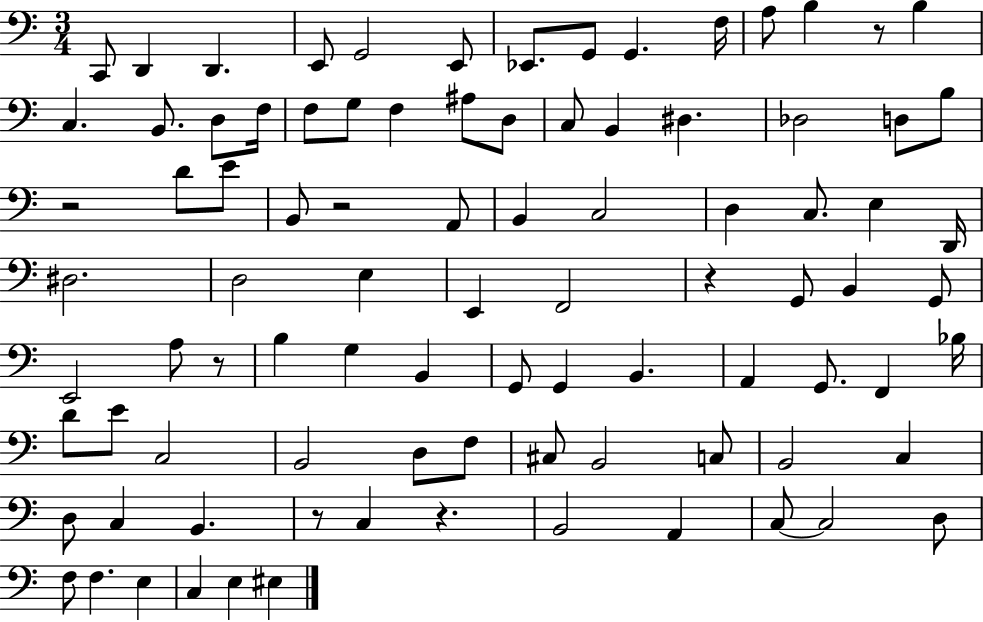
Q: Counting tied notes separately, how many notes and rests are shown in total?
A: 91